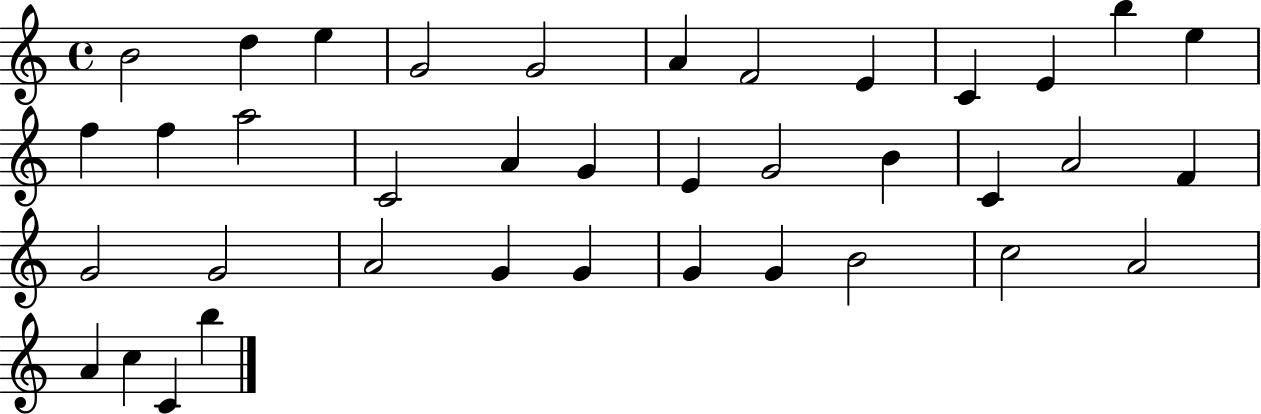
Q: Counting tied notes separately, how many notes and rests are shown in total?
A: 38